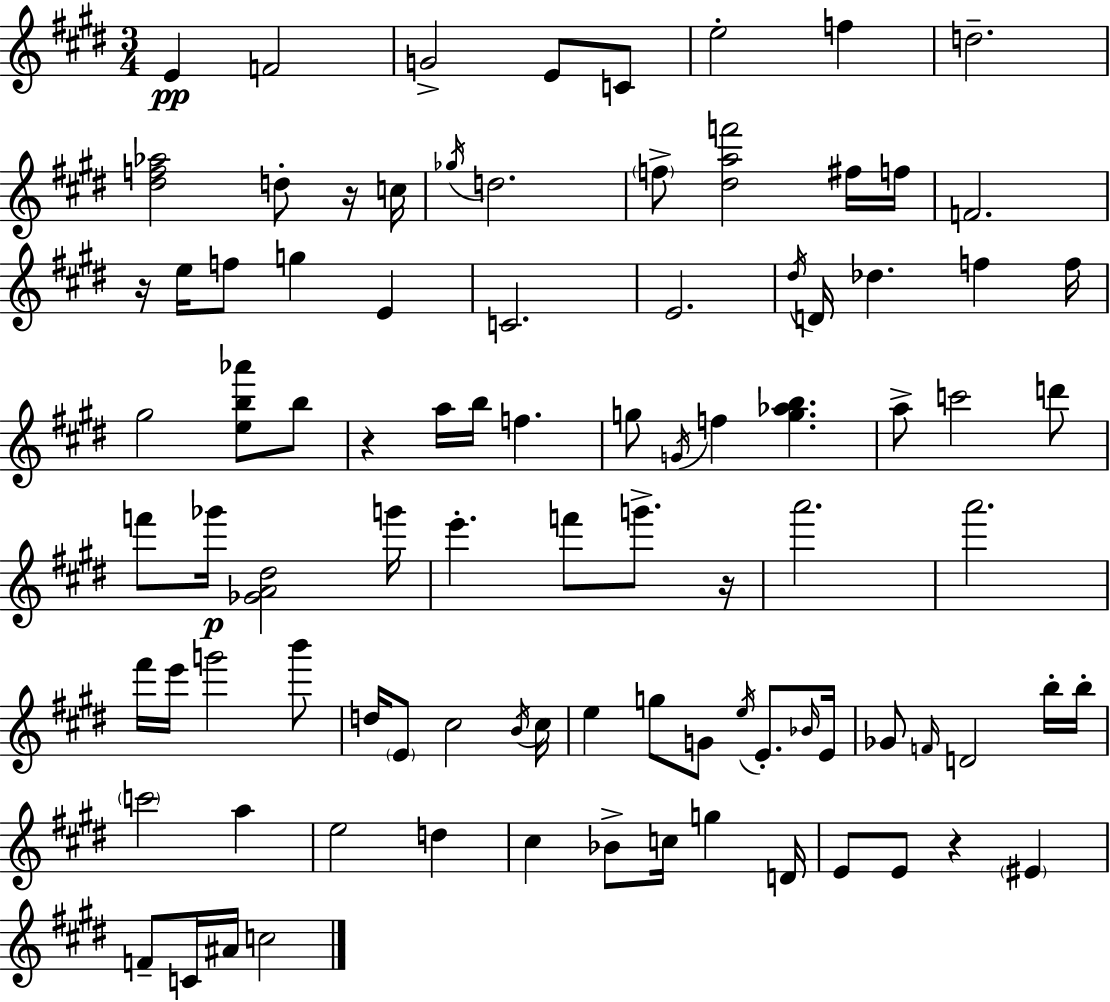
X:1
T:
M:3/4
L:1/8
K:E
!pp!E2 =F4 | !accent!=G4 E =C | .e4 =f2 | !tenuto!=d6 |
[d=f_a]4 .=d z/2 =c/2 | {/_g/2} =d6 | !accent!=f [da=f']4 ^f/2 =f/2 | =F6 |
z/2 e/2 =f =g2 E2 | =C6 | E6 | {/d/2} =D/2 _d3 =f2 =f/2 |
g4 [eb_a'] b | z2 a/2 b/2 =f3 | =g {/=G/2} =f2 [=g_ab]3 | !accent!a =c'4 =d' |
=f' !p!_g'/2 [_GAd]4 =g'/2 | .e'3 =f' !accent!=g'3/2 z/2 | a'6 | a'6 |
f'/2 e'/2 =g'4 b' | =d/2 E c4 {/B/2} c/2 | e2 =g =G {/e/2} .E3/2 {_B/2} E/2 | _G {=F/2} =D4 .b/2 .b/2 |
=c'4 a2 | e4 =d2 | c2 !accent!_B =c/2 =g2 =D/2 | E E z2 ^E2 |
!tenuto!=F =C/2 ^A/2 =c4 |]